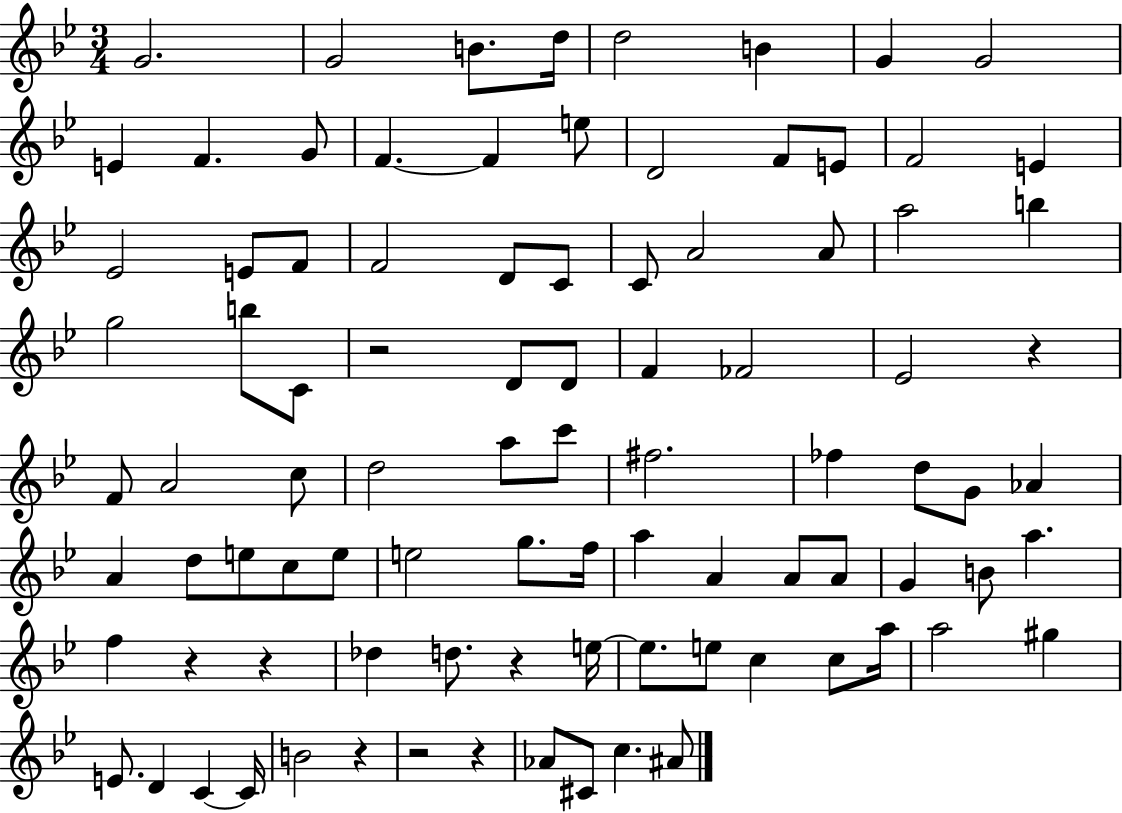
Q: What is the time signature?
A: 3/4